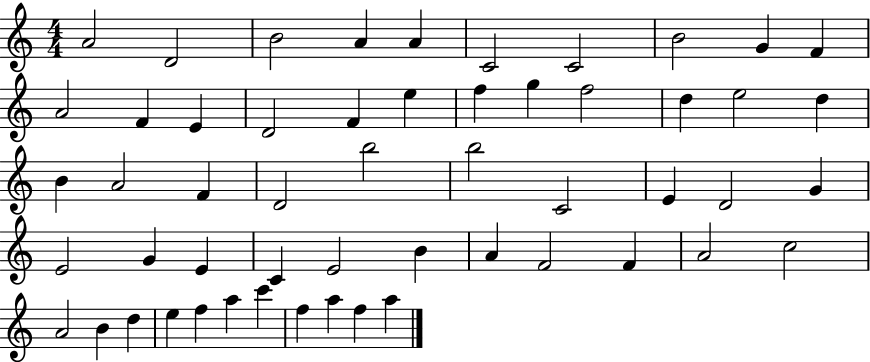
X:1
T:
M:4/4
L:1/8
K:C
A4 D4 | B4 A2 A2 | C4 C4 | B4 G2 F2 |
A4 F2 E2 | D4 F2 e2 | f2 g2 f4 | d2 e4 d2 |
B2 A4 F2 | D4 b4 | b4 C4 | E2 D4 G2 |
E4 G2 E2 | C2 E4 B2 | A2 F4 F2 | A4 c4 |
A4 B2 d2 | e2 f2 a2 c'2 | f2 a2 f2 a2 |]